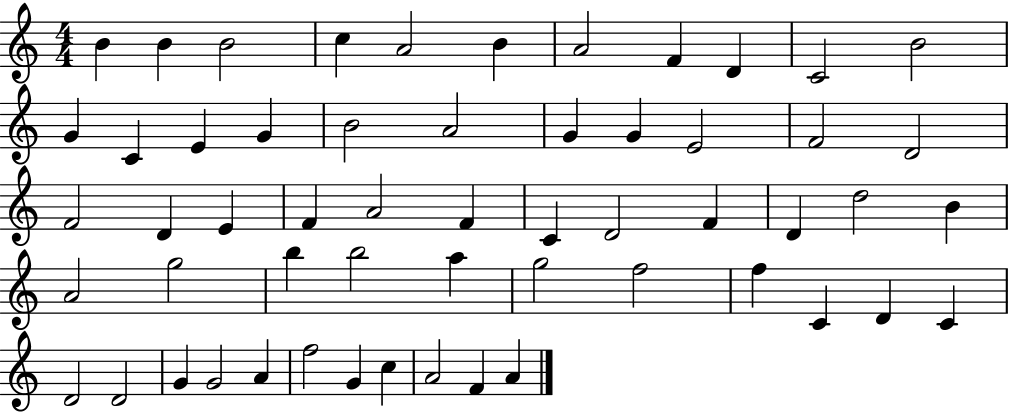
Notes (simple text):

B4/q B4/q B4/h C5/q A4/h B4/q A4/h F4/q D4/q C4/h B4/h G4/q C4/q E4/q G4/q B4/h A4/h G4/q G4/q E4/h F4/h D4/h F4/h D4/q E4/q F4/q A4/h F4/q C4/q D4/h F4/q D4/q D5/h B4/q A4/h G5/h B5/q B5/h A5/q G5/h F5/h F5/q C4/q D4/q C4/q D4/h D4/h G4/q G4/h A4/q F5/h G4/q C5/q A4/h F4/q A4/q